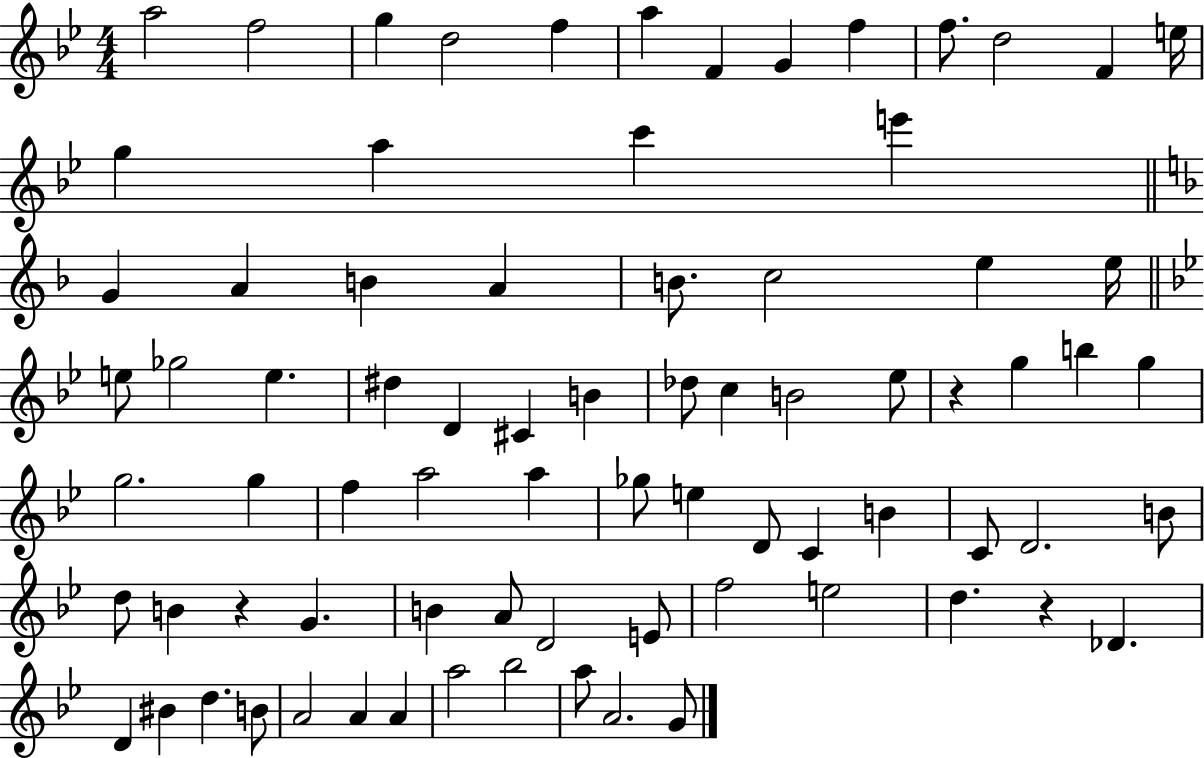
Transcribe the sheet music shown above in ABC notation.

X:1
T:
M:4/4
L:1/8
K:Bb
a4 f4 | g2 d4 f2 | a2 F2 G2 f2 | f3/2 d4 F2 =e/2 |
g2 a2 c'2 =e'2 ||
K:Dm
G2 A2 =B2 A2 | =B3/2 c4 e2 e/2 ||
K:Bb
=e _g4 =e3 | ^d2 =D2 ^C2 =B2 | _d c2 =B4 e | z2 g2 =b2 g2 |
g6 g2 | f2 a4 a2 | _g =e2 D C2 =B2 | C D6 =B |
d =B2 z2 G3 | =B2 A D4 =E | f4 =e4 | d3 z2 _D3 |
D2 ^B2 d3 =B | A4 A2 A2 | a4 b4 | a A6 G |]